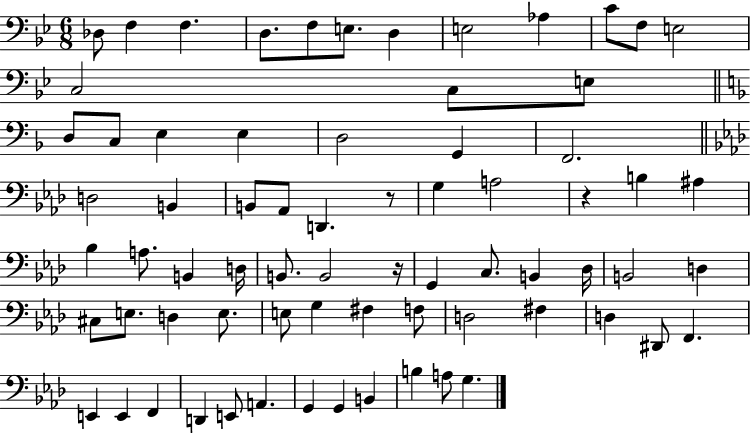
Db3/e F3/q F3/q. D3/e. F3/e E3/e. D3/q E3/h Ab3/q C4/e F3/e E3/h C3/h C3/e E3/e D3/e C3/e E3/q E3/q D3/h G2/q F2/h. D3/h B2/q B2/e Ab2/e D2/q. R/e G3/q A3/h R/q B3/q A#3/q Bb3/q A3/e. B2/q D3/s B2/e. B2/h R/s G2/q C3/e. B2/q Db3/s B2/h D3/q C#3/e E3/e. D3/q E3/e. E3/e G3/q F#3/q F3/e D3/h F#3/q D3/q D#2/e F2/q. E2/q E2/q F2/q D2/q E2/e A2/q. G2/q G2/q B2/q B3/q A3/e G3/q.